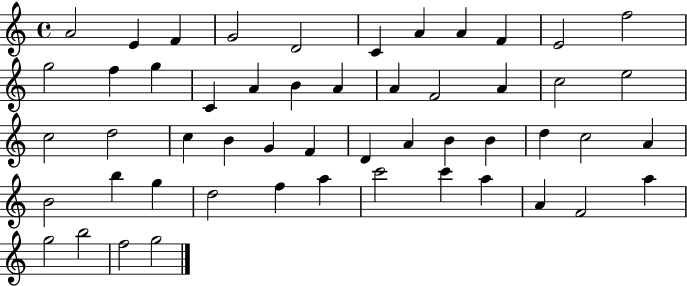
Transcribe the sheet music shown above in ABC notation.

X:1
T:
M:C
L:1/8
K:C
A4 E2 F2 | G4 D4 | C2 A2 A2 F2 | E4 f4 |
g4 f2 g2 | C2 A2 B2 A2 | A2 F4 A2 | c4 e4 |
c4 d4 | c2 B2 G2 F2 | D2 A2 B2 B2 | d2 c4 A2 |
B4 b2 g2 | d4 f2 a2 | c'4 c'2 a2 | A2 F4 a2 |
g4 b4 | f4 g4 |]